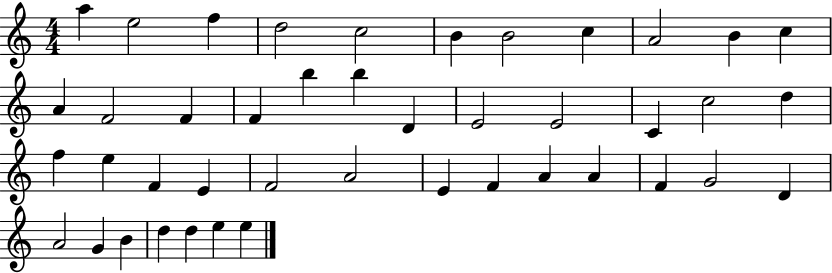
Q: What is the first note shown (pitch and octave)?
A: A5